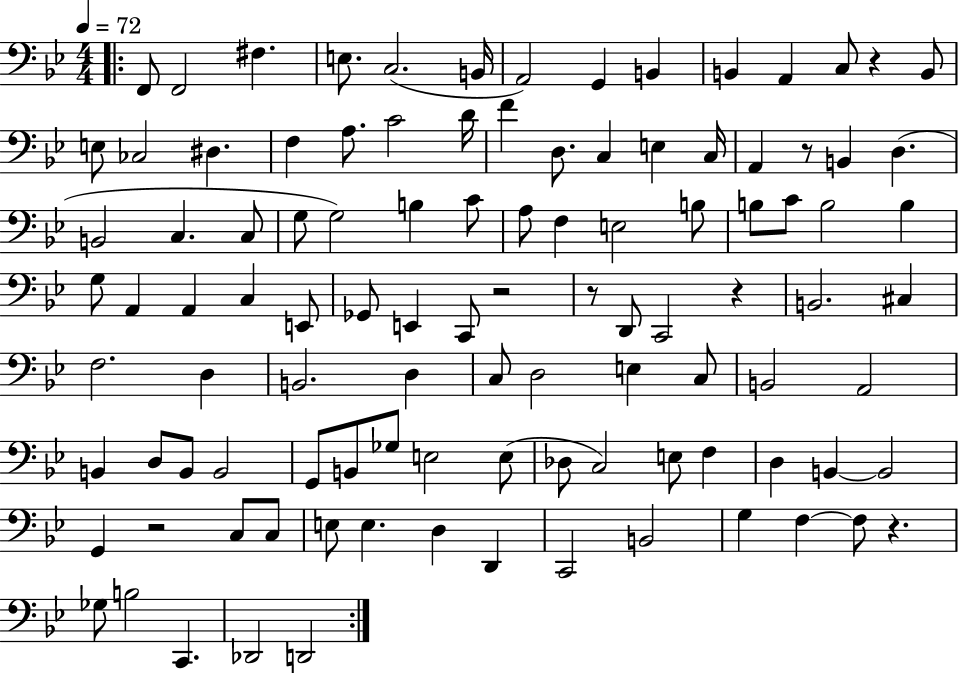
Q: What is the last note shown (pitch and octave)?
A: D2